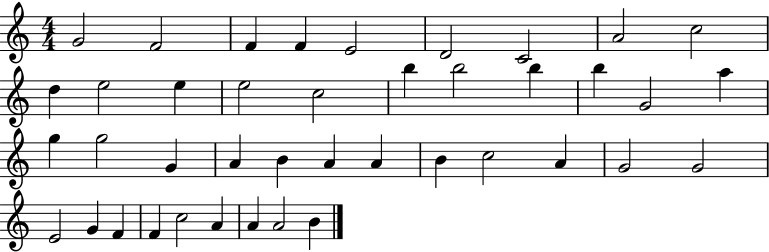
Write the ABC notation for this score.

X:1
T:
M:4/4
L:1/8
K:C
G4 F4 | F2 F2 E4 | D4 C4 | A4 c4 |
d2 e4 e2 | e4 c4 | b2 b4 b2 | b2 G4 a2 |
g2 g4 G2 | A2 B2 A2 A2 | B2 c4 A2 | G4 G4 |
E4 G2 F2 | F2 c4 A2 | A2 A4 B2 |]